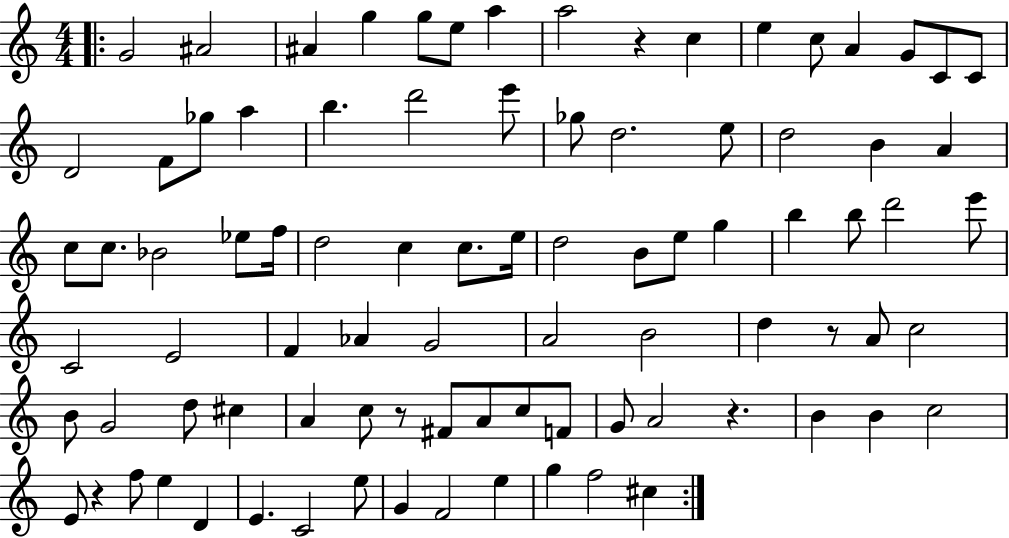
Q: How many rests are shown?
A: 5